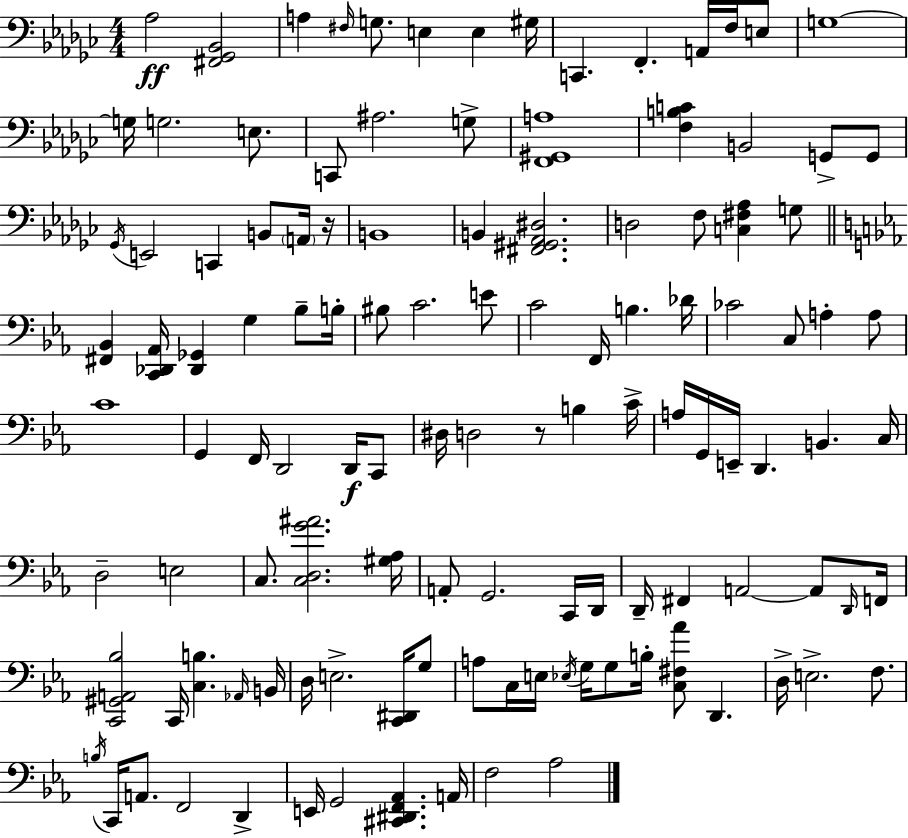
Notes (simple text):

Ab3/h [F#2,Gb2,Bb2]/h A3/q {F#3/s} G3/e. E3/q E3/q G#3/s C2/q. F2/q. A2/s F3/s E3/e G3/w G3/s G3/h. E3/e. C2/e A#3/h. G3/e [F2,G#2,A3]/w [F3,B3,C4]/q B2/h G2/e G2/e {Gb2/s} E2/h C2/q B2/e A2/s R/s B2/w B2/q [F#2,G#2,Ab2,D#3]/h. D3/h F3/e [C3,F#3,Ab3]/q G3/e [F#2,Bb2]/q [C2,Db2,Ab2]/s [Db2,Gb2]/q G3/q Bb3/e B3/s B#3/e C4/h. E4/e C4/h F2/s B3/q. Db4/s Cb4/h C3/e A3/q A3/e C4/w G2/q F2/s D2/h D2/s C2/e D#3/s D3/h R/e B3/q C4/s A3/s G2/s E2/s D2/q. B2/q. C3/s D3/h E3/h C3/e. [C3,D3,G4,A#4]/h. [G#3,Ab3]/s A2/e G2/h. C2/s D2/s D2/s F#2/q A2/h A2/e {D2/s} F2/s [C2,G#2,A2,Bb3]/h C2/s [C3,B3]/q. {Ab2/s} B2/s D3/s E3/h. [C2,D#2]/s G3/e A3/e C3/s E3/s {Eb3/s} G3/s G3/e B3/s [C3,F#3,Ab4]/e D2/q. D3/s E3/h. F3/e. {B3/s} C2/s A2/e. F2/h D2/q E2/s G2/h [C#2,D#2,F2,Ab2]/q. A2/s F3/h Ab3/h